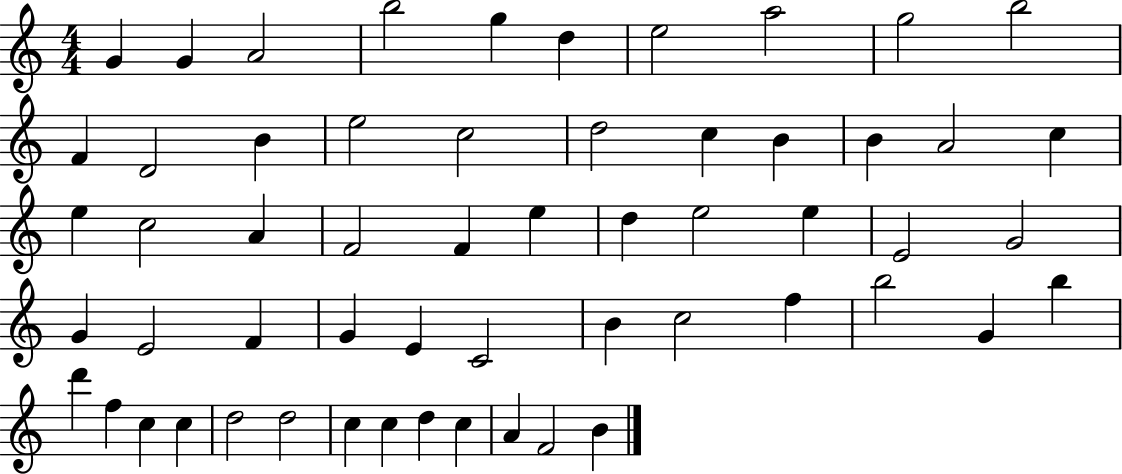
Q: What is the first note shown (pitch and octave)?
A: G4